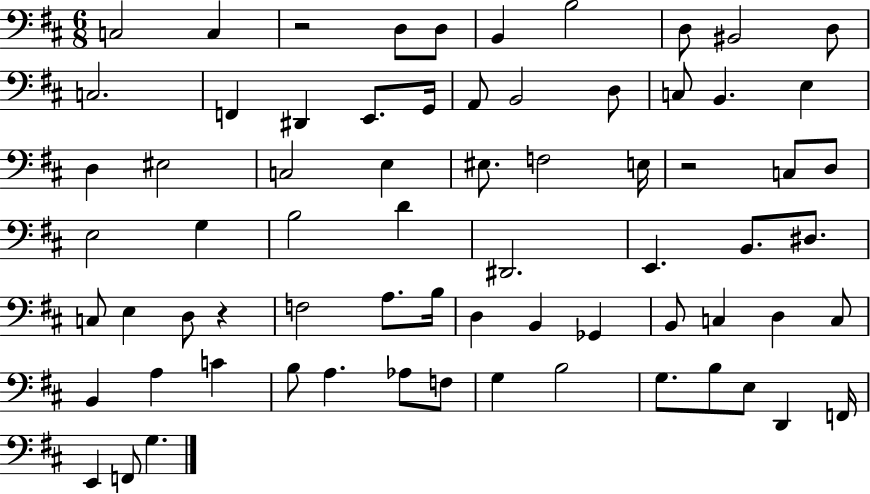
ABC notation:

X:1
T:
M:6/8
L:1/8
K:D clef=bass
=C,4 =C,2 | z4 D, D, | B,,2 B,4 | D, ^B,,4 D, |
=C,6 | =F,,2 ^D,,2 E,,3/2 G,,/2 | A,, B,,4 D, | =C, B,,3 E,2 |
D,2 ^E,4 | =C,4 E,2 | ^E,3/2 =F,4 =E,/2 | z4 =C, D, |
E,4 G,2 | B,4 D2 | ^D,,6 | E,,3 B,,3/2 ^D,3/2 |
=C, E,2 D, z2 | =F,4 A,3/2 B,/2 | D,2 B,,2 _G,,2 | B,, =C,2 D,2 =C, |
B,,2 A,2 =C2 | B, A,3 _A, =F, | G,2 B,4 | G,3/2 B, E, D,,2 =F,,/2 |
E,,2 =F,, G,3 |]